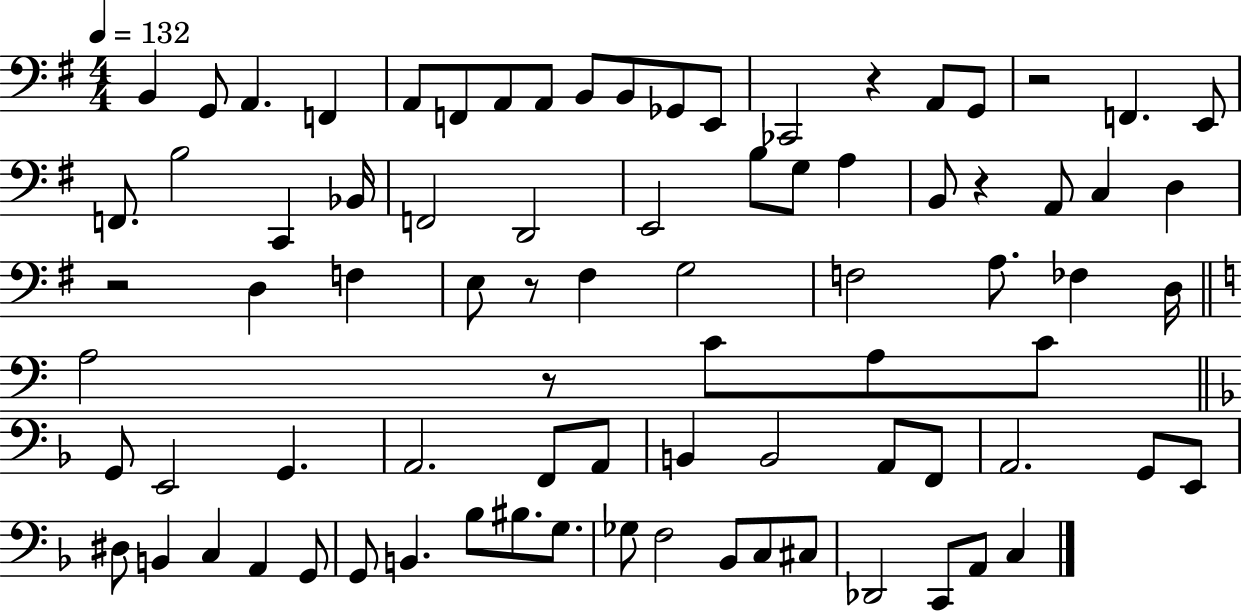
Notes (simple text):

B2/q G2/e A2/q. F2/q A2/e F2/e A2/e A2/e B2/e B2/e Gb2/e E2/e Cb2/h R/q A2/e G2/e R/h F2/q. E2/e F2/e. B3/h C2/q Bb2/s F2/h D2/h E2/h B3/e G3/e A3/q B2/e R/q A2/e C3/q D3/q R/h D3/q F3/q E3/e R/e F#3/q G3/h F3/h A3/e. Fb3/q D3/s A3/h R/e C4/e A3/e C4/e G2/e E2/h G2/q. A2/h. F2/e A2/e B2/q B2/h A2/e F2/e A2/h. G2/e E2/e D#3/e B2/q C3/q A2/q G2/e G2/e B2/q. Bb3/e B#3/e. G3/e. Gb3/e F3/h Bb2/e C3/e C#3/e Db2/h C2/e A2/e C3/q